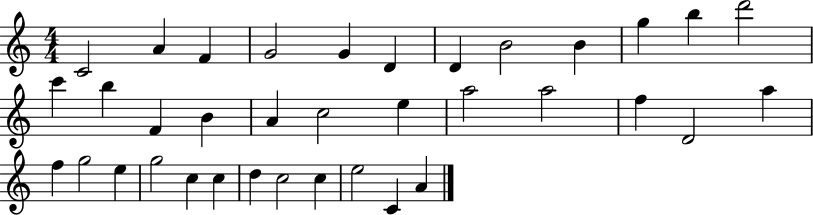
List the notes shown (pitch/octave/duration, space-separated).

C4/h A4/q F4/q G4/h G4/q D4/q D4/q B4/h B4/q G5/q B5/q D6/h C6/q B5/q F4/q B4/q A4/q C5/h E5/q A5/h A5/h F5/q D4/h A5/q F5/q G5/h E5/q G5/h C5/q C5/q D5/q C5/h C5/q E5/h C4/q A4/q